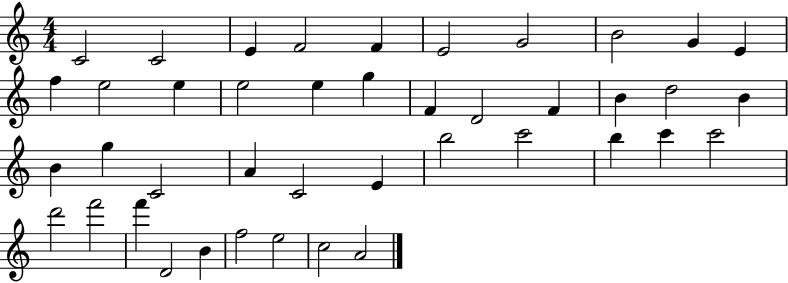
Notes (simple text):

C4/h C4/h E4/q F4/h F4/q E4/h G4/h B4/h G4/q E4/q F5/q E5/h E5/q E5/h E5/q G5/q F4/q D4/h F4/q B4/q D5/h B4/q B4/q G5/q C4/h A4/q C4/h E4/q B5/h C6/h B5/q C6/q C6/h D6/h F6/h F6/q D4/h B4/q F5/h E5/h C5/h A4/h